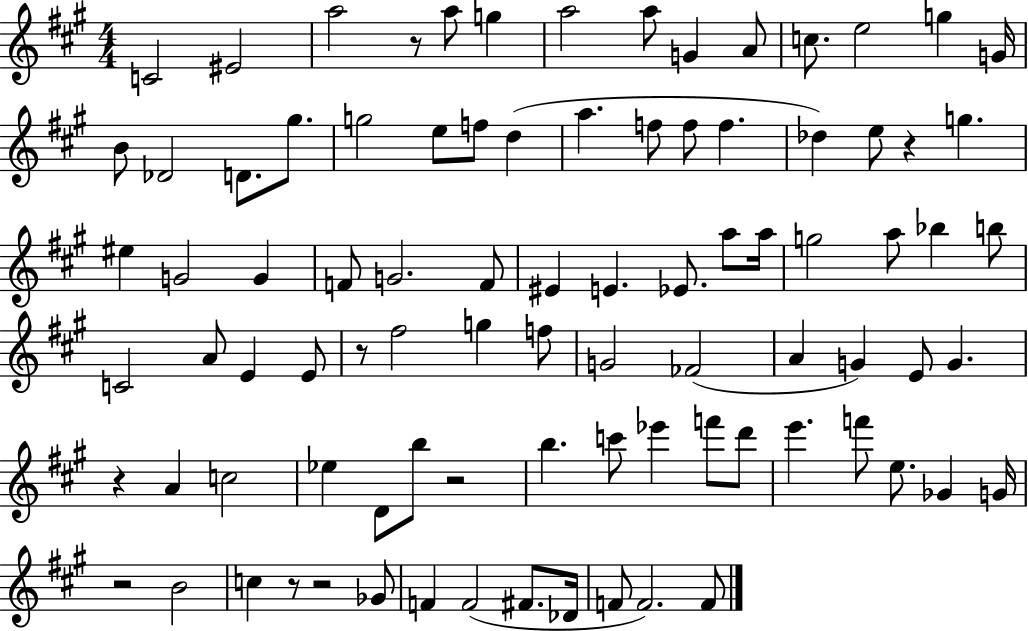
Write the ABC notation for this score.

X:1
T:
M:4/4
L:1/8
K:A
=C4 ^E4 | a4 z a =g2 | a4 a =G2 A | =c3/2 e4 =g2 =G/2 |
B _D4 =D3/2 g3/2 | =g4 e =f (d2 | a3 =f =f =f3 | _d2) e z2 =g3 |
^e2 =G4 =G2 | =F =G6 =F | ^E2 =E3 _E3/2 a a/2 | =g4 a _b2 =b |
=C4 A E2 E | z f4 =g2 =f | =G4 (_F4 | A2 =G2) E =G3 |
z2 A2 =c4 | _e2 D b z4 | b3 =c' _e'2 =f' d' | e'3 =f' e3/2 _G2 =G/2 |
z4 B4 | =c2 z z4 _G | =F2 (=F4 ^F3/2 _D/2 | =F =F6) =F |]